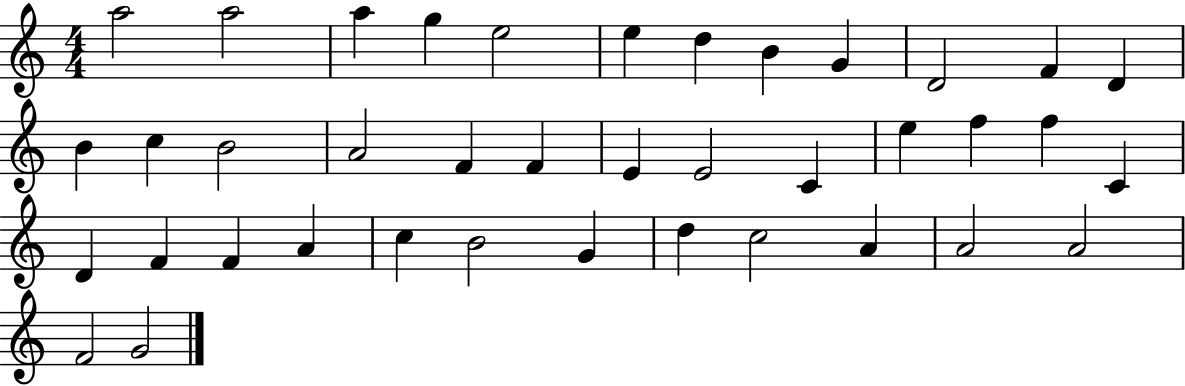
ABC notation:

X:1
T:
M:4/4
L:1/8
K:C
a4 a4 | a2 g2 e4 | e2 d2 B2 G2 | D4 F2 D2 |
B2 c2 B4 | A4 F2 F2 | E2 E4 C2 | e2 f2 f2 C2 |
D2 F2 F2 A2 | c2 B4 G2 | d2 c4 A2 | A4 A4 |
F4 G4 |]